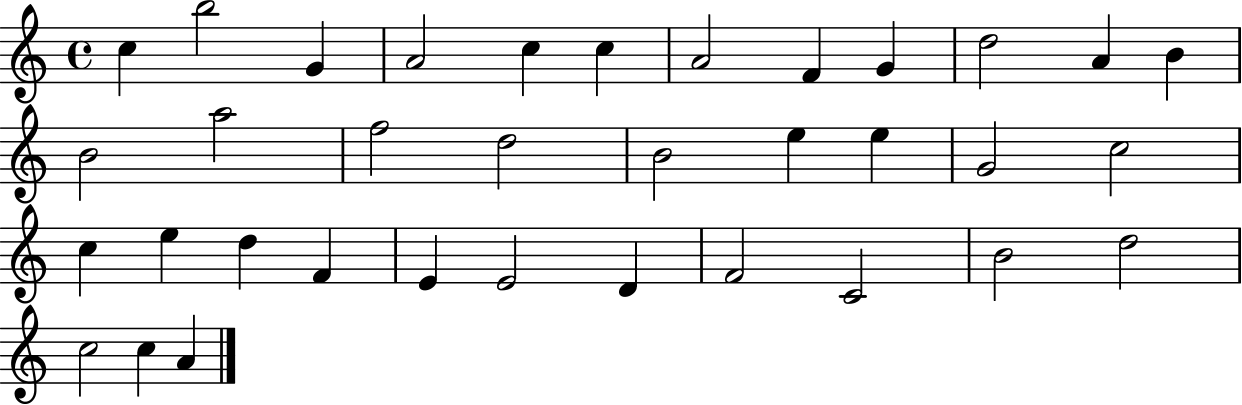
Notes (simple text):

C5/q B5/h G4/q A4/h C5/q C5/q A4/h F4/q G4/q D5/h A4/q B4/q B4/h A5/h F5/h D5/h B4/h E5/q E5/q G4/h C5/h C5/q E5/q D5/q F4/q E4/q E4/h D4/q F4/h C4/h B4/h D5/h C5/h C5/q A4/q